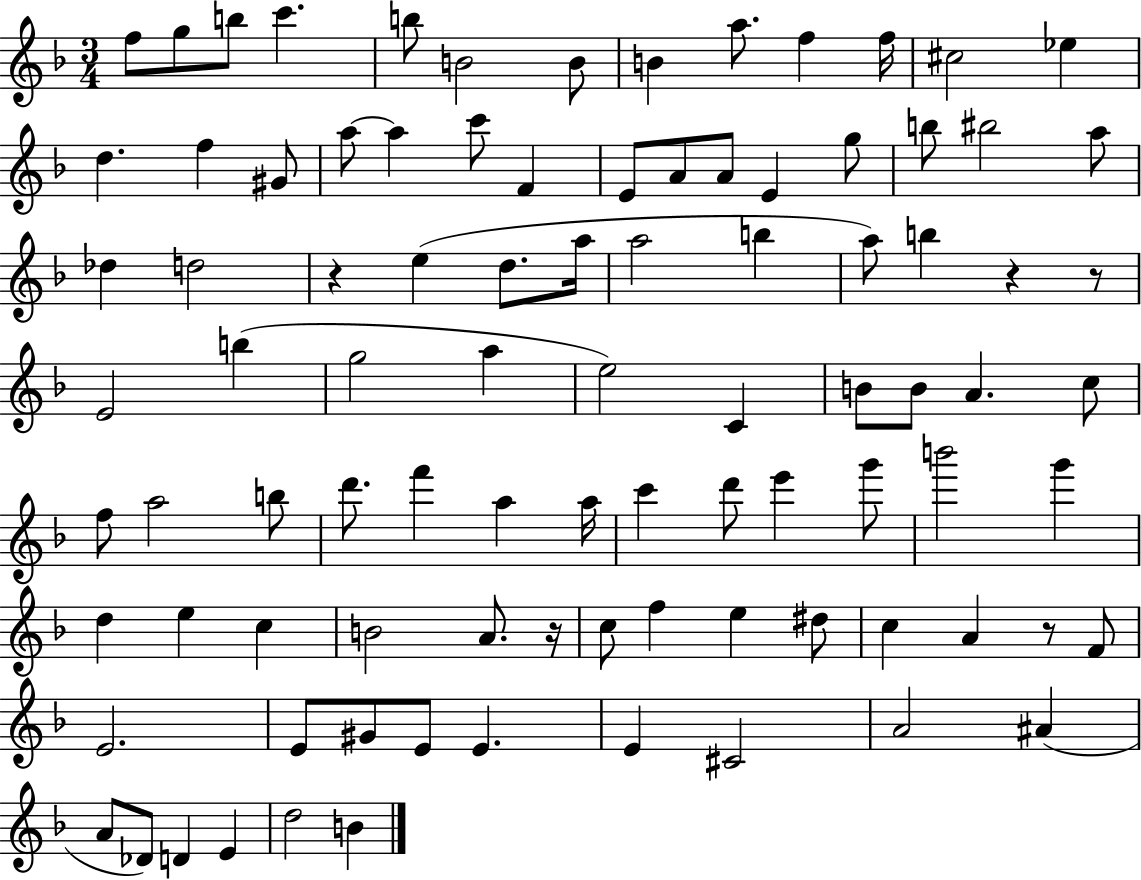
{
  \clef treble
  \numericTimeSignature
  \time 3/4
  \key f \major
  f''8 g''8 b''8 c'''4. | b''8 b'2 b'8 | b'4 a''8. f''4 f''16 | cis''2 ees''4 | \break d''4. f''4 gis'8 | a''8~ a''4 c'''8 f'4 | e'8 a'8 a'8 e'4 g''8 | b''8 bis''2 a''8 | \break des''4 d''2 | r4 e''4( d''8. a''16 | a''2 b''4 | a''8) b''4 r4 r8 | \break e'2 b''4( | g''2 a''4 | e''2) c'4 | b'8 b'8 a'4. c''8 | \break f''8 a''2 b''8 | d'''8. f'''4 a''4 a''16 | c'''4 d'''8 e'''4 g'''8 | b'''2 g'''4 | \break d''4 e''4 c''4 | b'2 a'8. r16 | c''8 f''4 e''4 dis''8 | c''4 a'4 r8 f'8 | \break e'2. | e'8 gis'8 e'8 e'4. | e'4 cis'2 | a'2 ais'4( | \break a'8 des'8) d'4 e'4 | d''2 b'4 | \bar "|."
}